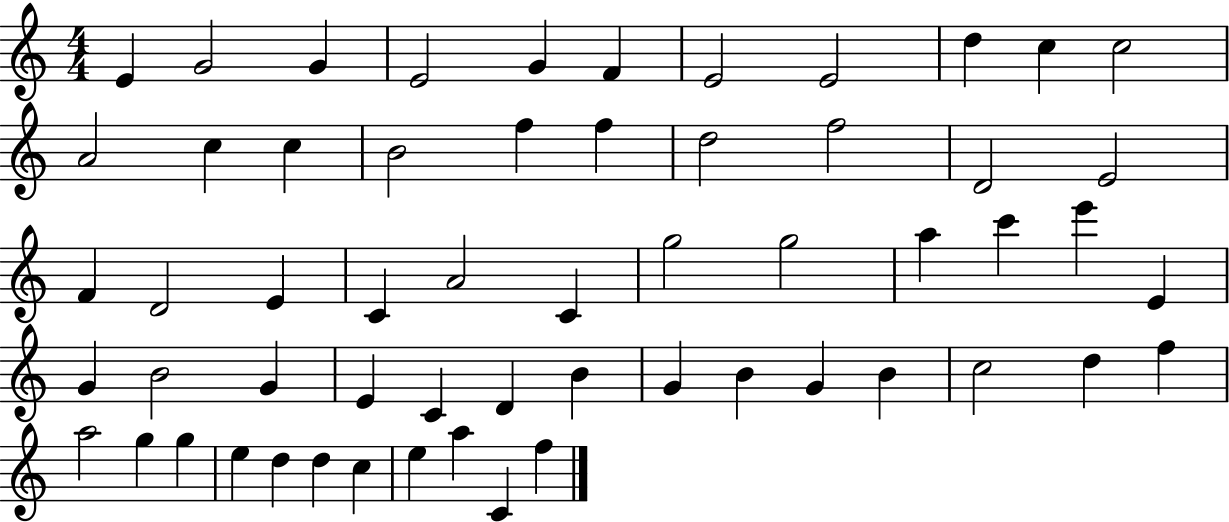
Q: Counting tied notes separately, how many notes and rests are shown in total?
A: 58